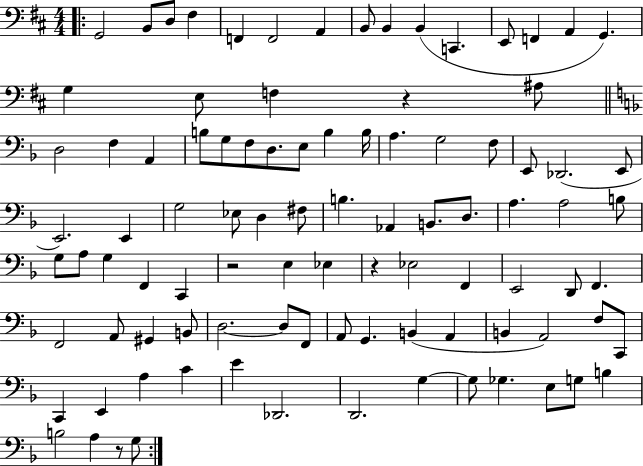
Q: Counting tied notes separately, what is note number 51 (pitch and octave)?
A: G3